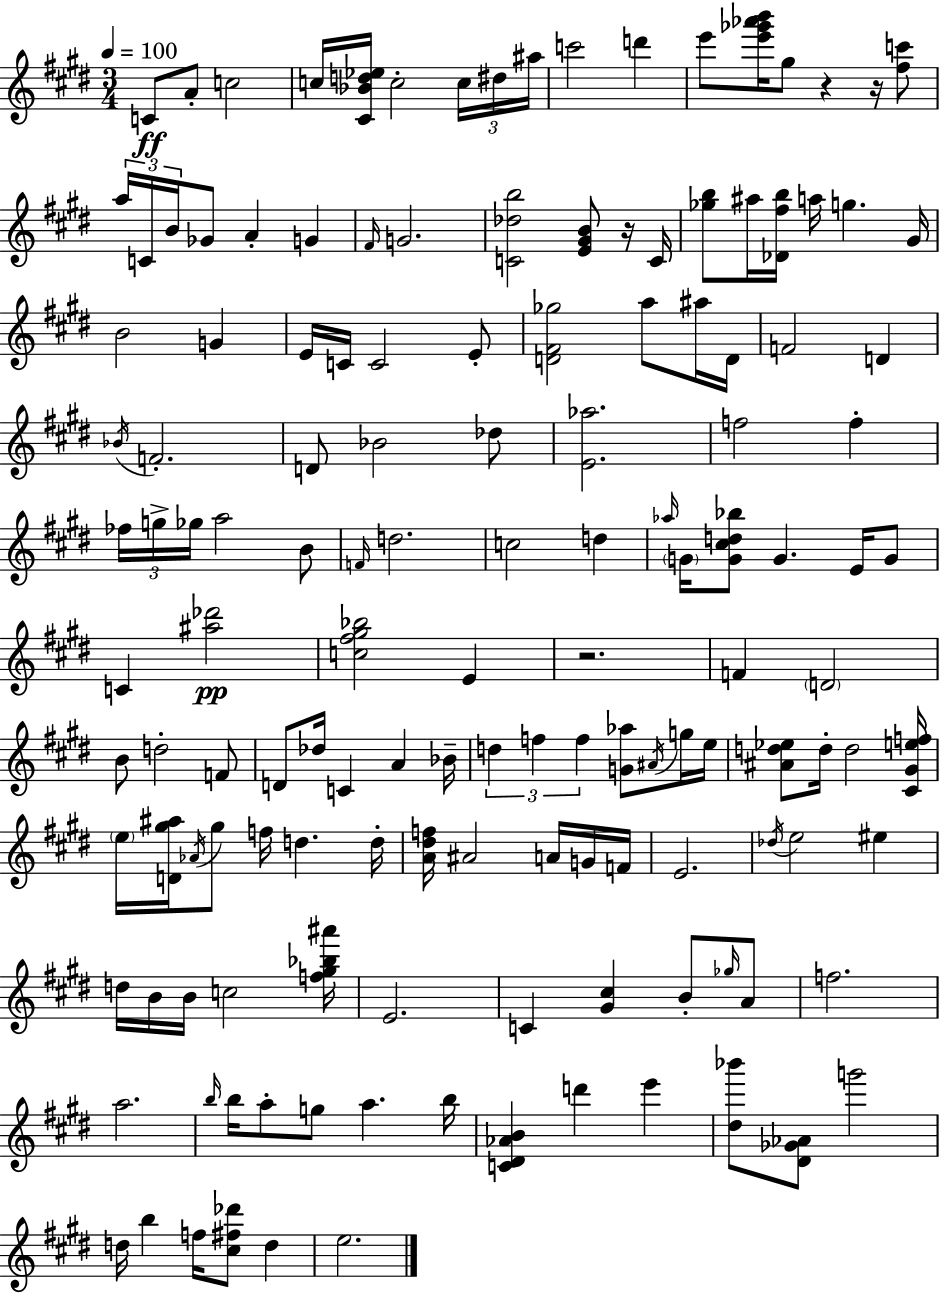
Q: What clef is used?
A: treble